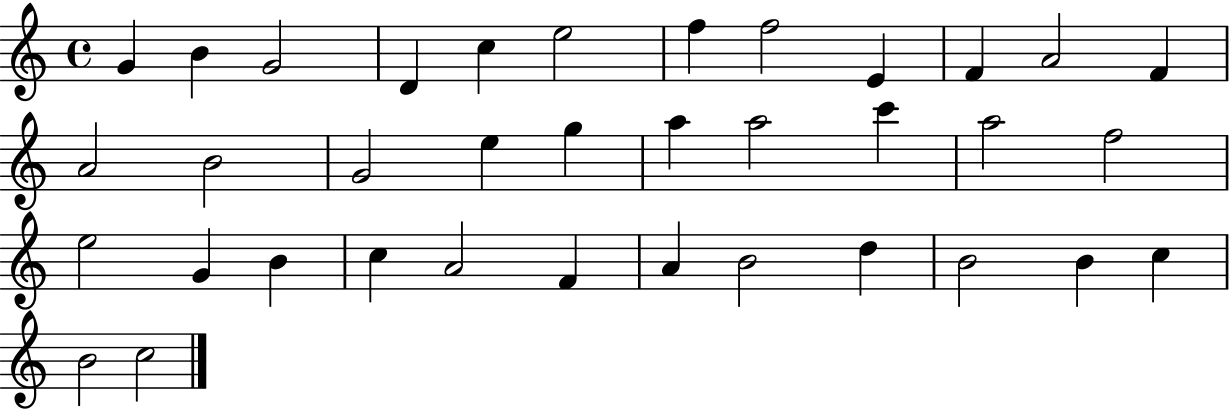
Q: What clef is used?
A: treble